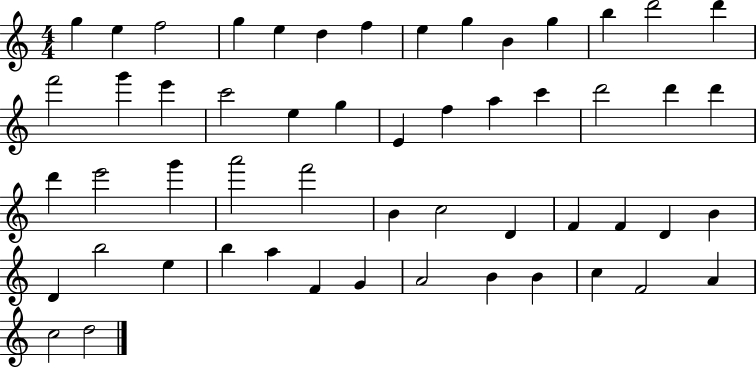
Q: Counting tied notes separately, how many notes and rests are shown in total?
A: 54